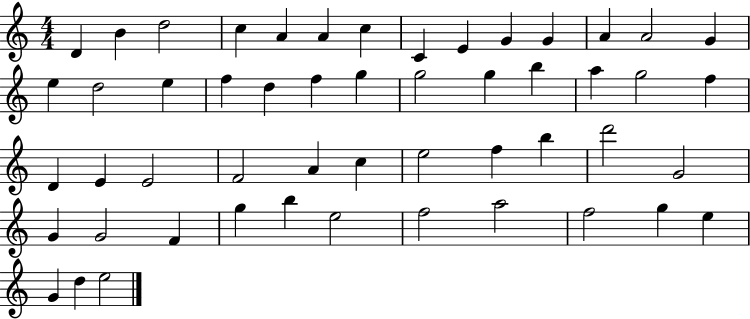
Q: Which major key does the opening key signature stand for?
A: C major